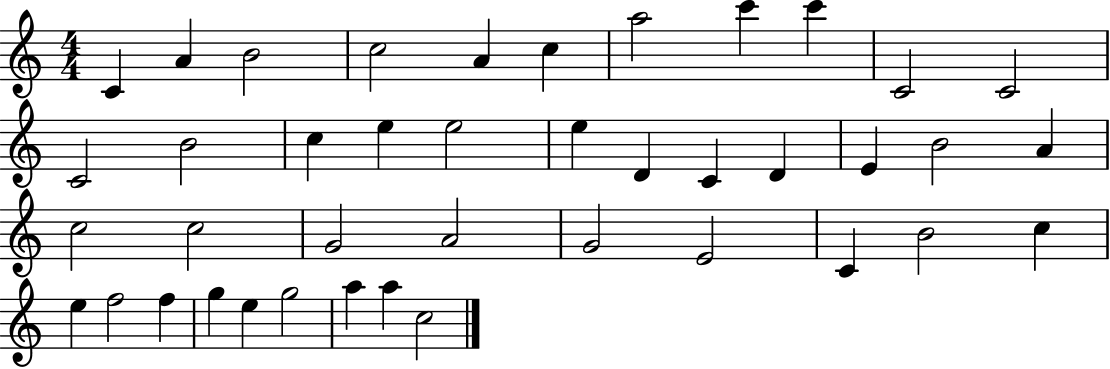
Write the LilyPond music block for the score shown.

{
  \clef treble
  \numericTimeSignature
  \time 4/4
  \key c \major
  c'4 a'4 b'2 | c''2 a'4 c''4 | a''2 c'''4 c'''4 | c'2 c'2 | \break c'2 b'2 | c''4 e''4 e''2 | e''4 d'4 c'4 d'4 | e'4 b'2 a'4 | \break c''2 c''2 | g'2 a'2 | g'2 e'2 | c'4 b'2 c''4 | \break e''4 f''2 f''4 | g''4 e''4 g''2 | a''4 a''4 c''2 | \bar "|."
}